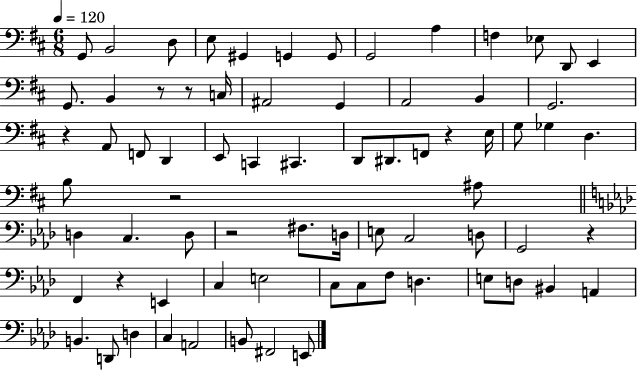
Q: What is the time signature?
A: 6/8